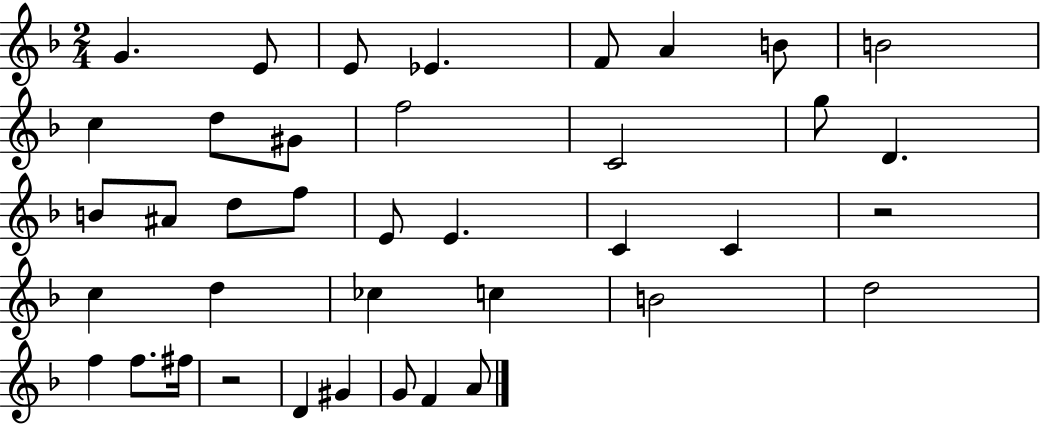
X:1
T:
M:2/4
L:1/8
K:F
G3 E | E _E3 | F A2 =B | =B4 |
c2 d ^G | f4 | C4 | g D3 |
=B ^A d f | E E3 | C2 C2 | z4 |
c2 d2 | _c2 =c2 | =B4 | d4 |
f2 f3/2 ^f/2 | z4 | D2 ^G2 | G F2 A |]